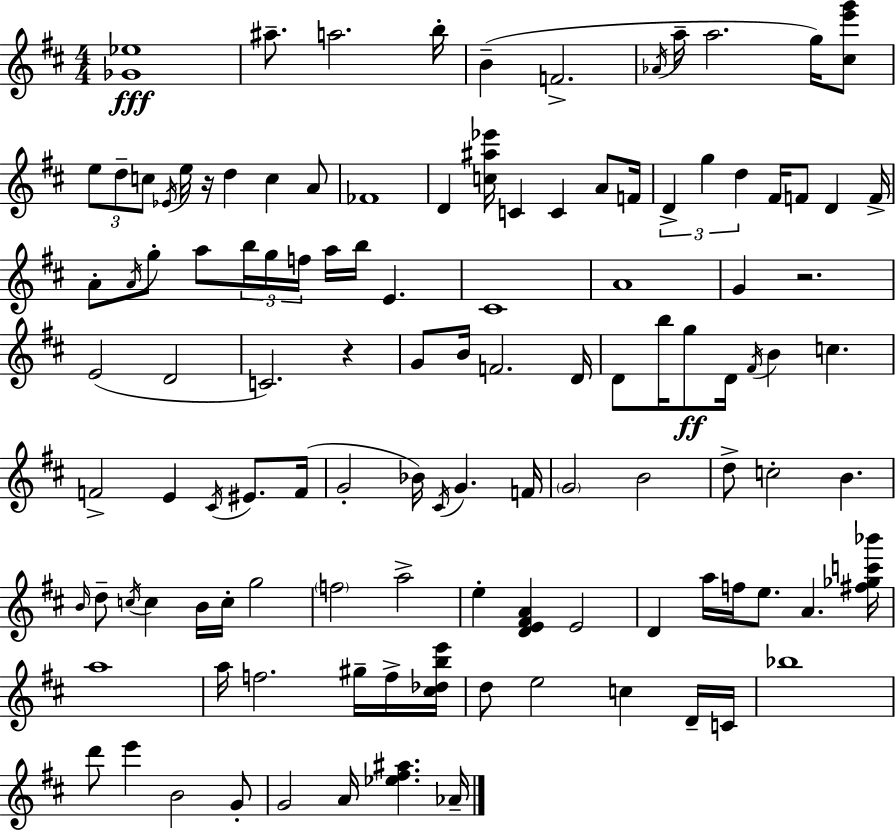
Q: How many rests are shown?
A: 3